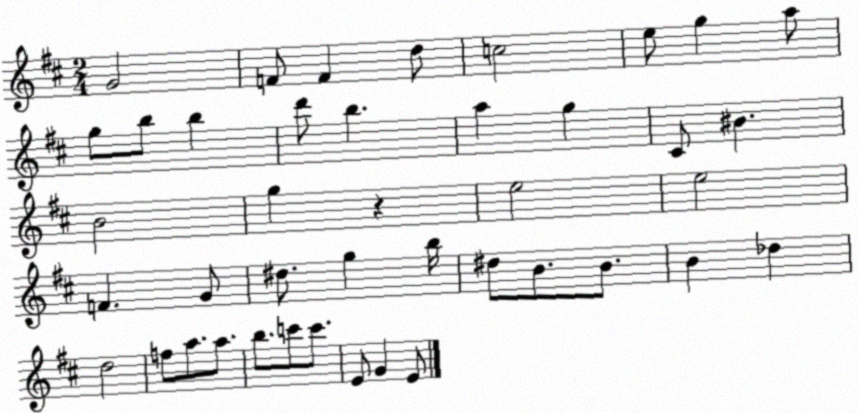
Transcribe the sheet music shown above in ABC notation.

X:1
T:
M:2/4
L:1/8
K:D
G4 | =F =F2 d | =c4 | e g2 a |
g b b2 | d' b3 | a2 g2 | C ^B3 |
B4 | g2 z2 | e4 | e4 |
=F3 G | ^d3/2 g2 b/2 | ^d B3/2 B3/2 | B2 _d2 |
d4 | =f a3/2 a3/2 | b3/2 =c' =c'3/2 | E G2 E |]